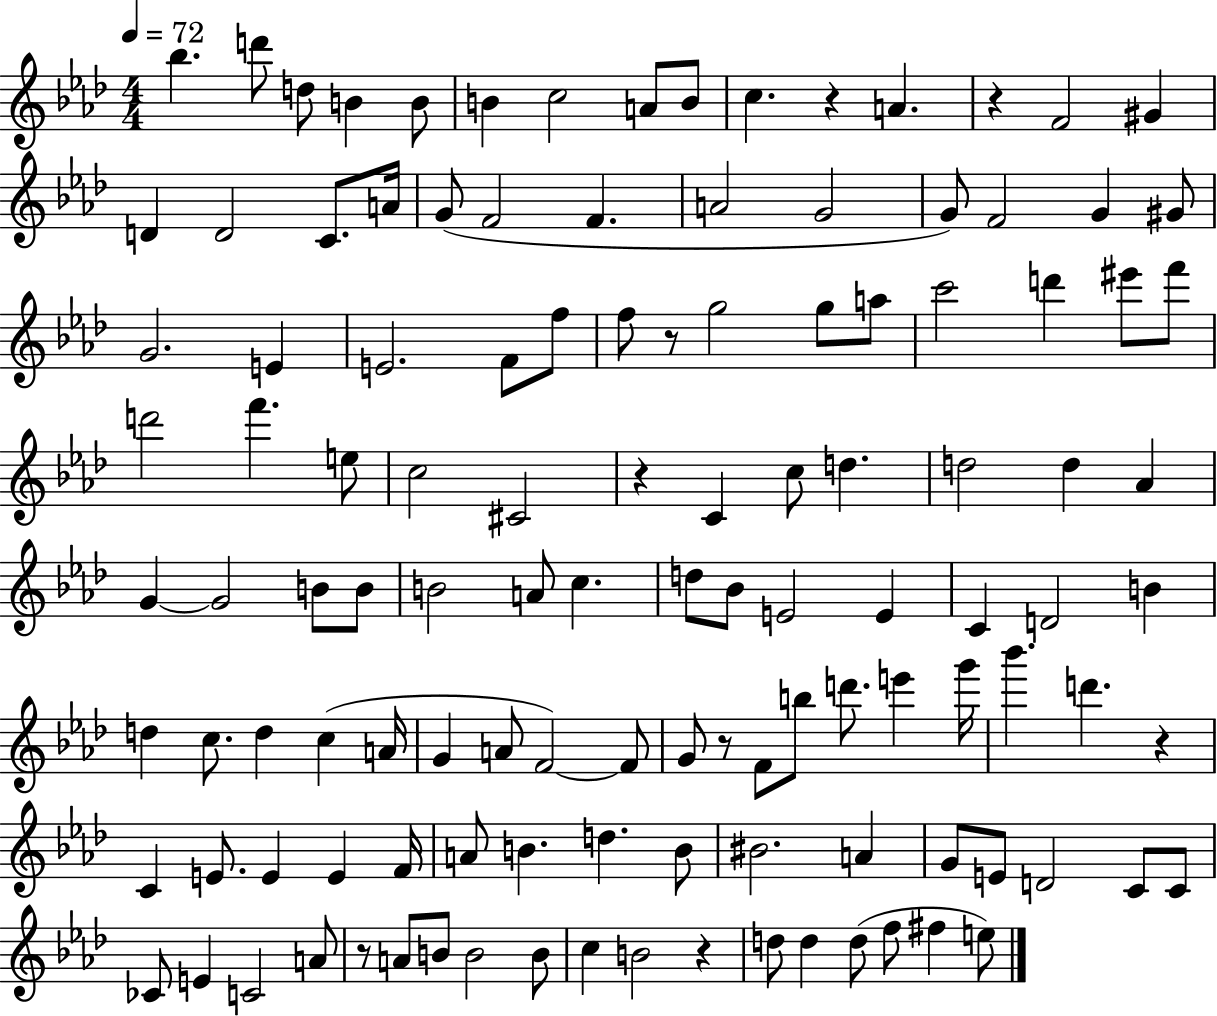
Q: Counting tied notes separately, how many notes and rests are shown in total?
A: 121